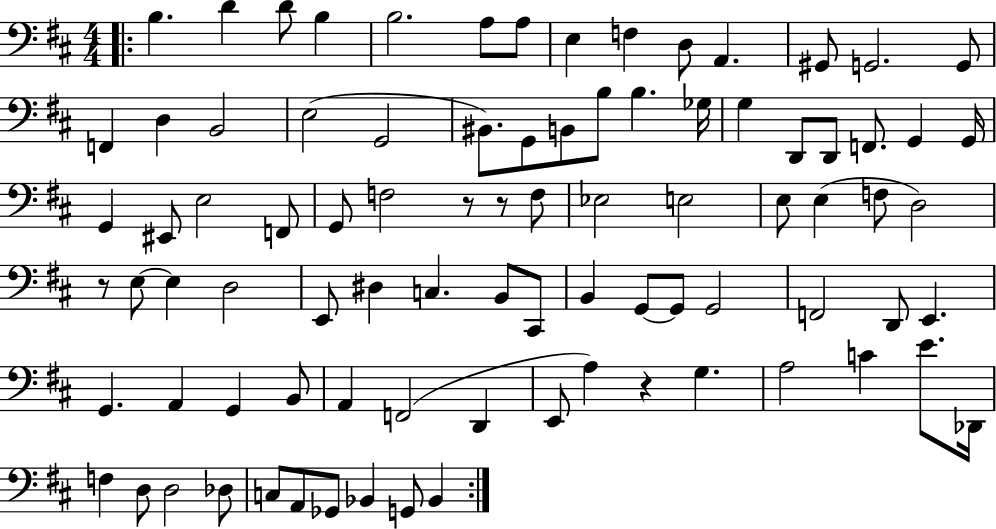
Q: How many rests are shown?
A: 4